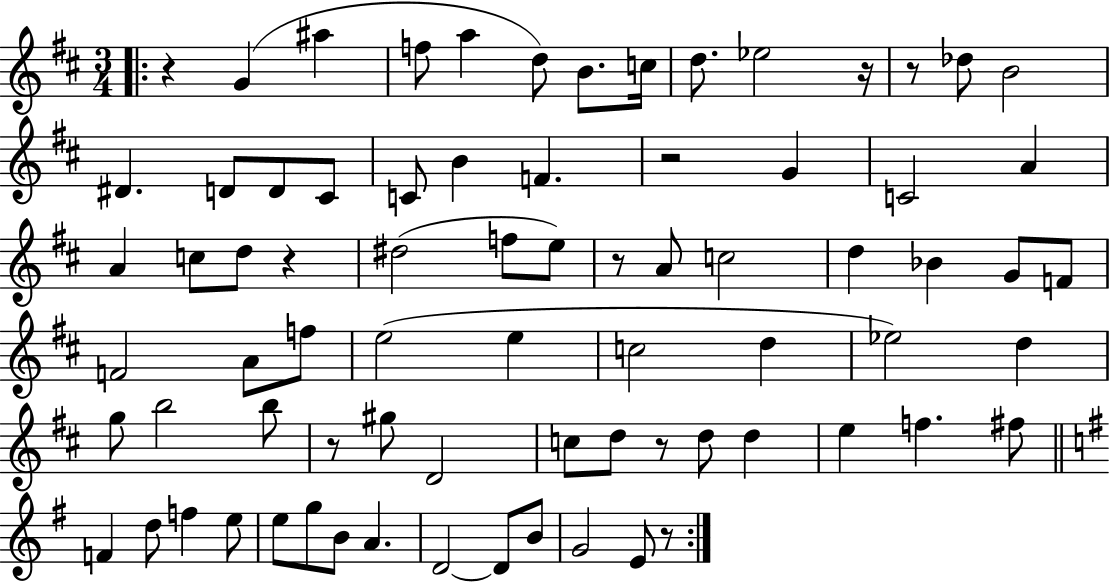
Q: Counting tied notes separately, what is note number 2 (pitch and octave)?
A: A#5